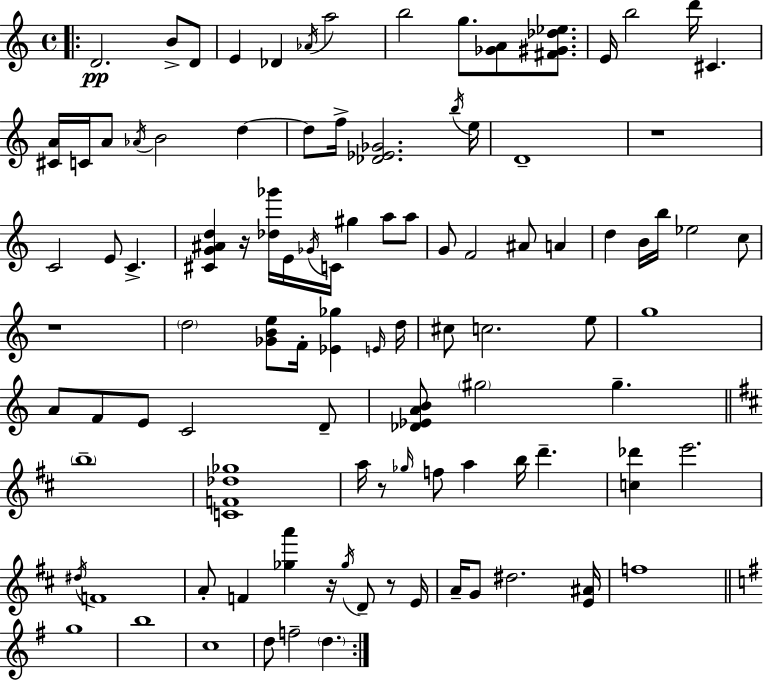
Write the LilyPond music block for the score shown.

{
  \clef treble
  \time 4/4
  \defaultTimeSignature
  \key a \minor
  \repeat volta 2 { \bar ".|:" d'2.\pp b'8-> d'8 | e'4 des'4 \acciaccatura { aes'16 } a''2 | b''2 g''8. <ges' a'>8 <fis' gis' des'' ees''>8. | e'16 b''2 d'''16 cis'4. | \break <cis' a'>16 c'16 a'8 \acciaccatura { aes'16 } b'2 d''4~ | d''8 f''16-> <des' ees' ges'>2. \acciaccatura { b''16 } e''16 | d'1-- | r1 | \break c'2 e'8 c'4.-> | <cis' g' ais' d''>4 r16 <des'' ges'''>16 e'16 \acciaccatura { ges'16 } c'16 gis''4 a''8 a''8 | g'8 f'2 ais'8 a'4 | d''4 b'16 b''16 ees''2 c''8 | \break r1 | \parenthesize d''2 <ges' b' e''>8 f'16-. <ees' ges''>4 \grace { e'16 } d''16 | cis''8 c''2. e''8 | g''1 | \break a'8 f'8 e'8 c'2 d'8-- | <des' ees' a' b'>8 \parenthesize gis''2 gis''4.-- | \bar "||" \break \key b \minor \parenthesize b''1-- | <c' f' des'' ges''>1 | a''16 r8 \grace { ges''16 } f''8 a''4 b''16 d'''4.-- | <c'' des'''>4 e'''2. | \break \acciaccatura { dis''16 } f'1 | a'8-. f'4 <ges'' a'''>4 r16 \acciaccatura { ges''16 } d'8-- r8 e'16 | a'16-- g'8 dis''2. <e' ais'>16 | f''1 | \break \bar "||" \break \key g \major g''1 | b''1 | c''1 | d''8 f''2-- \parenthesize d''4. | \break }
}